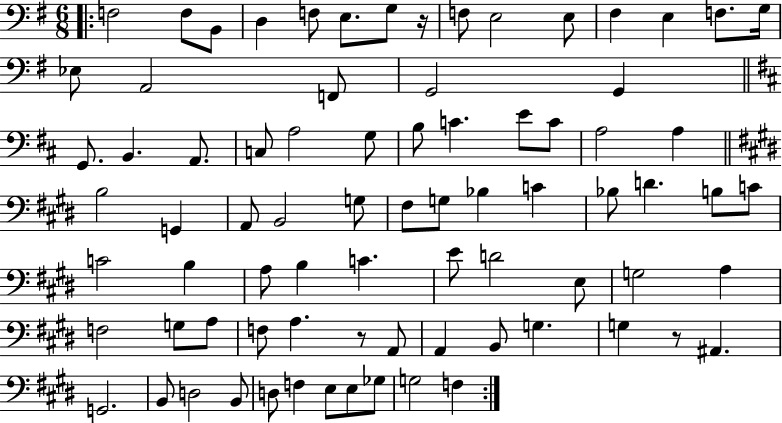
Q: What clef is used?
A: bass